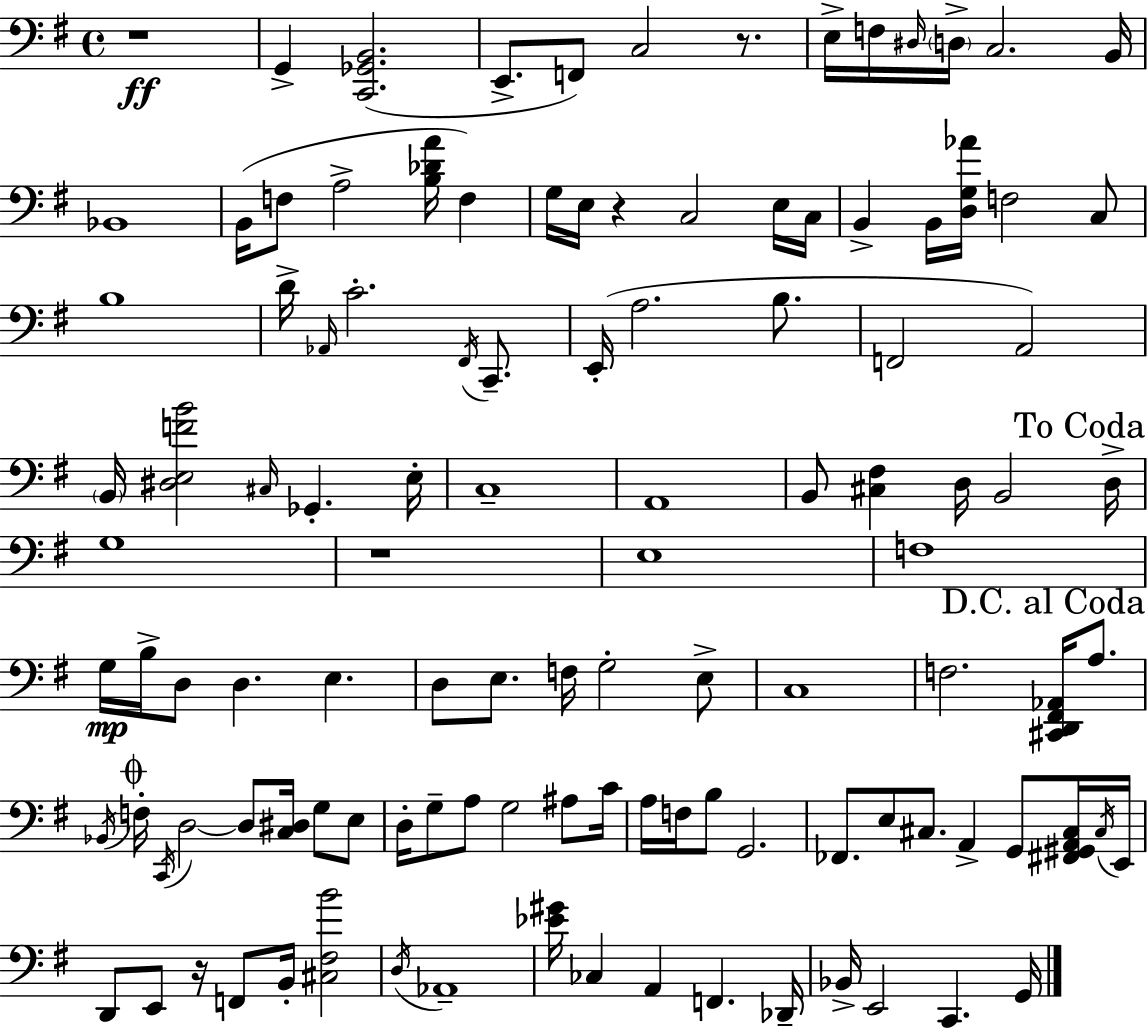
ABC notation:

X:1
T:
M:C
L:1/8
K:Em clef=bass
!ff!z8 | !accent!G,,2 ([C,,_G,,B,,]6 | !accent!E,,3/2 =F,,) C,4 z3/2 | !accent!E,/2 =F,/2 {^D,/2} !accent!=D,/2 C,6 B,,/2 |
_B,,8 | (B,,/2 =F, !accent!A,4 [B,_DA]/2 =F,2) | G,/2 E,/2 z2 C,4 E,/2 C,/2 | !accent!B,,2 B,,/2 [D,G,_A]/2 =F,4 C, |
B,8 | !accent!D/2 {_A,,/2} .C6 {/F,,/2} !tenuto!C,,3/2 | (.E,,/2 A,6 B,3/2 | =F,,4 A,,4) |
B,,/2 [^D,E,=FB]4 {^C,/2} ._G,,3 .E,/2 | !tenuto!C,8 | A,,8 | B,, [^C,F,]2 D,/2 B,,4 !accent!D,/2 "^To Coda"|
G,8 | z8 | E,8 | =F,8 |
!mp!G,/2 !accent!B,/2 D, D,3 E,3 | D, E,3/2 =F,/2 .G,4 !accent!E, | C,8 | =F,6 [^C,,D,,^F,,_A,,]/2 =A,3/2 "^D.C. al Coda"|
{/_B,,/2} !coda!.=F,/2 {/C,,/2} D,4- D, [C,^D,]/2 G, E, | .D,/2 !tenuto!G, A, G,4 ^A, C/2 | A,/2 =F,/2 B, G,,6 | _F,,3/2 E, ^C,3/2 !accent!A,,2 G,, [^F,,^G,,A,,^C,]/2 {/^C,/2} E,,/2 |
D,, E,, z/2 =F,, .B,,/2 [^C,^F,B]4 | {/D,/2} !tenuto!_A,,8 | [_E^G]/2 _C,2 A,,2 =F,,3 !tenuto!_D,,/2 | !accent!_B,,/2 E,,4 C,,3 G,,/2 |]